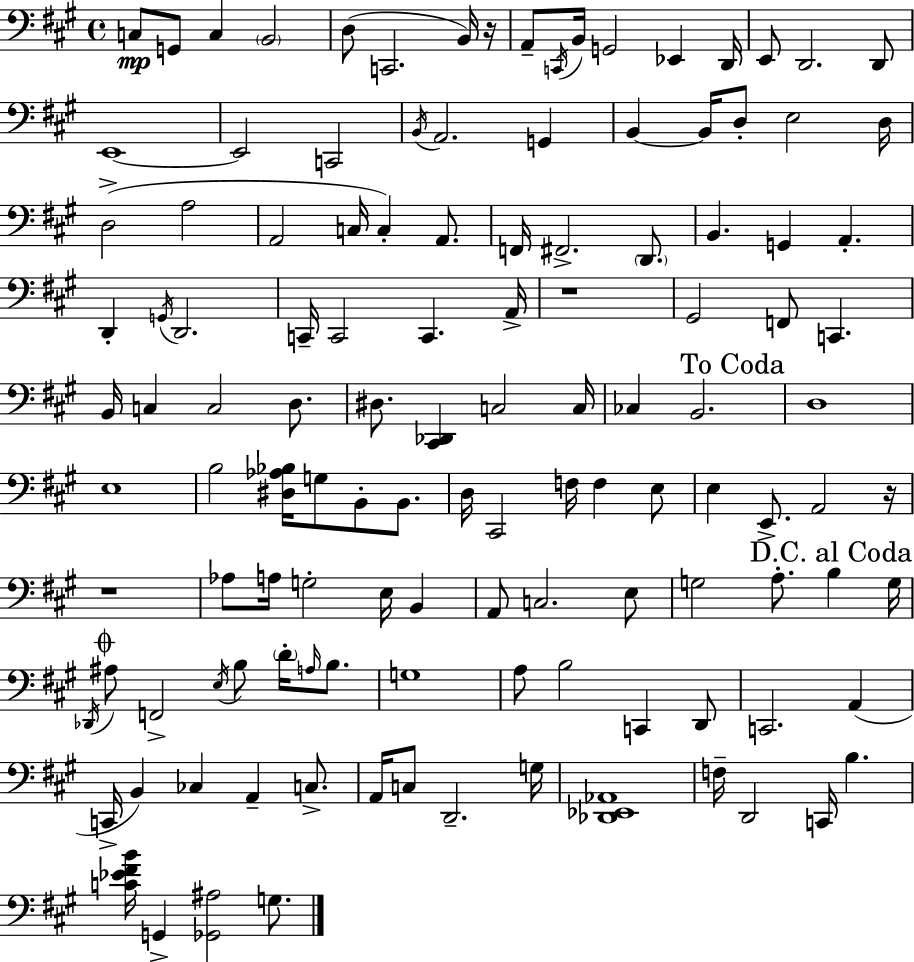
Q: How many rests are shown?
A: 4